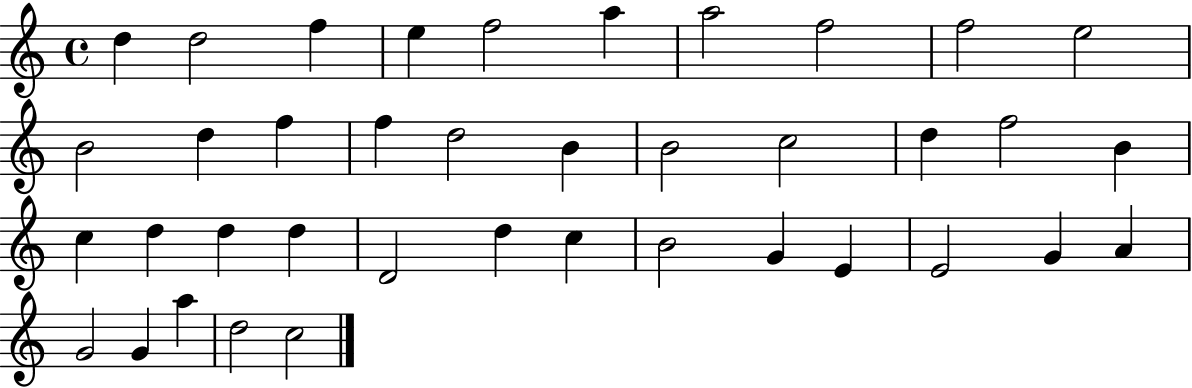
D5/q D5/h F5/q E5/q F5/h A5/q A5/h F5/h F5/h E5/h B4/h D5/q F5/q F5/q D5/h B4/q B4/h C5/h D5/q F5/h B4/q C5/q D5/q D5/q D5/q D4/h D5/q C5/q B4/h G4/q E4/q E4/h G4/q A4/q G4/h G4/q A5/q D5/h C5/h